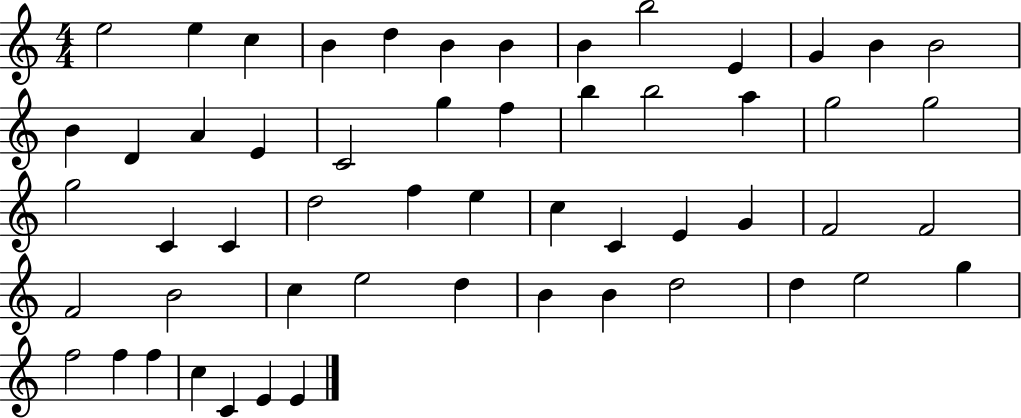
{
  \clef treble
  \numericTimeSignature
  \time 4/4
  \key c \major
  e''2 e''4 c''4 | b'4 d''4 b'4 b'4 | b'4 b''2 e'4 | g'4 b'4 b'2 | \break b'4 d'4 a'4 e'4 | c'2 g''4 f''4 | b''4 b''2 a''4 | g''2 g''2 | \break g''2 c'4 c'4 | d''2 f''4 e''4 | c''4 c'4 e'4 g'4 | f'2 f'2 | \break f'2 b'2 | c''4 e''2 d''4 | b'4 b'4 d''2 | d''4 e''2 g''4 | \break f''2 f''4 f''4 | c''4 c'4 e'4 e'4 | \bar "|."
}